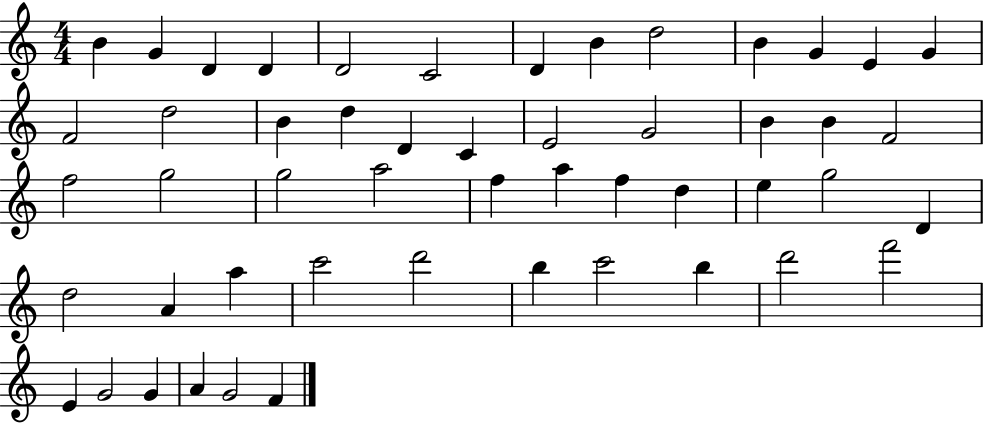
X:1
T:
M:4/4
L:1/8
K:C
B2 G2 D2 D2 | D4 C4 | D2 B2 d4 | B2 G2 E2 G2 |
F4 d4 | B2 d2 D2 C2 | E4 G4 | B2 B2 F4 |
f4 g4 | g4 a4 | f2 a2 f2 d2 | e2 g4 D2 |
d4 A2 a2 | c'4 d'4 | b2 c'4 b2 | d'4 f'4 |
E2 G4 G2 | A2 G4 F2 |]